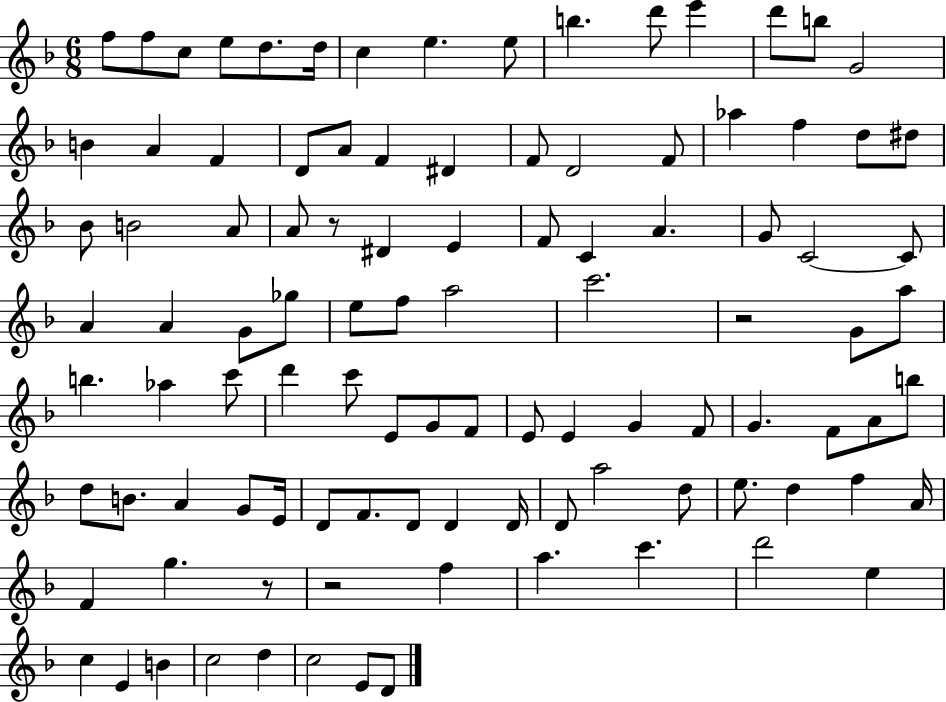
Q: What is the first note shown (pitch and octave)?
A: F5